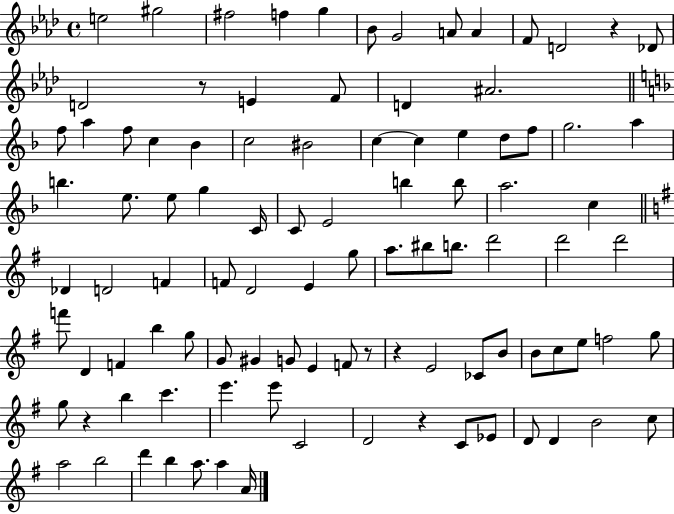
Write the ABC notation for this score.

X:1
T:
M:C
L:1/8
K:Ab
=e4 ^g4 | ^f4 =f2 g2 | B G4 =A =A2 | F =D4 z2 _D |
=D4 z =E2 F | =D2 ^A6 ||
K:F
f a2 f c2 B2 | c4 ^B4 | c2- c2 e2 d f | g6 a2 |
=b3 e3/2 e g2 C/2 | C E4 =b2 =b | a6 c2 ||
K:G
_D2 =D4 =F2 | =F D4 E2 g | a3/2 ^b =b3/2 d'4 | d'4 d'4 |
=f' D2 =F2 b2 g | G ^G2 =G E2 =F z | z2 E4 _C B | B c e =f4 g |
g z2 b2 c'3 | e'3 e' C4 | D4 z2 C _E | D D2 B4 c |
a4 b4 | d'2 b2 a3/2 a2 A/2 |]